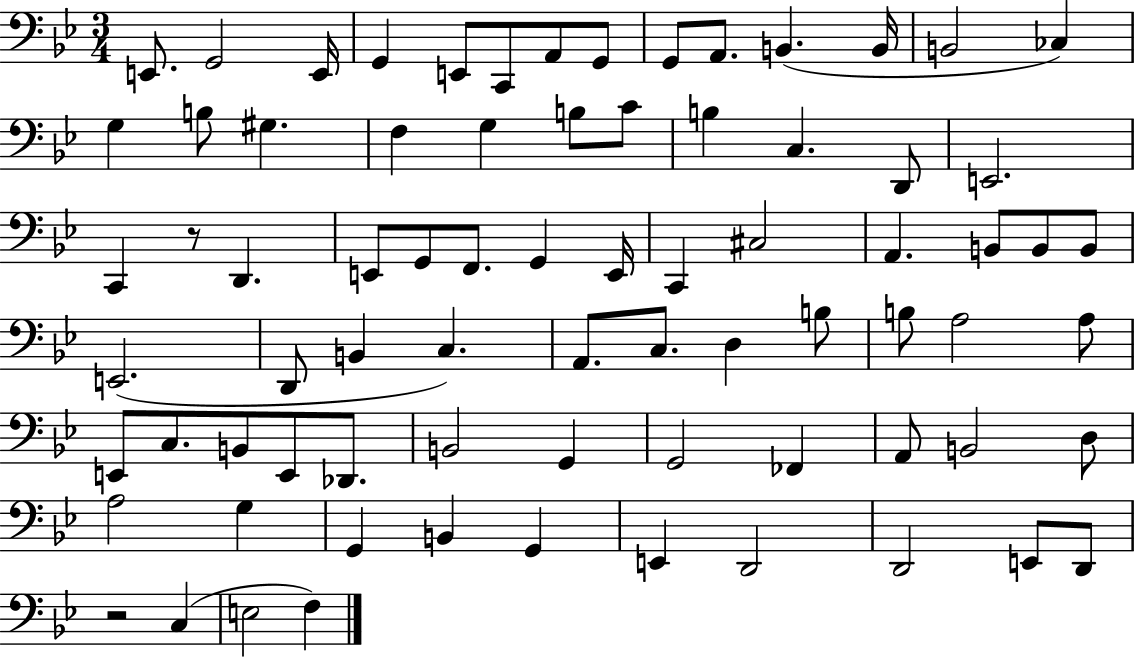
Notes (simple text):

E2/e. G2/h E2/s G2/q E2/e C2/e A2/e G2/e G2/e A2/e. B2/q. B2/s B2/h Cb3/q G3/q B3/e G#3/q. F3/q G3/q B3/e C4/e B3/q C3/q. D2/e E2/h. C2/q R/e D2/q. E2/e G2/e F2/e. G2/q E2/s C2/q C#3/h A2/q. B2/e B2/e B2/e E2/h. D2/e B2/q C3/q. A2/e. C3/e. D3/q B3/e B3/e A3/h A3/e E2/e C3/e. B2/e E2/e Db2/e. B2/h G2/q G2/h Fb2/q A2/e B2/h D3/e A3/h G3/q G2/q B2/q G2/q E2/q D2/h D2/h E2/e D2/e R/h C3/q E3/h F3/q